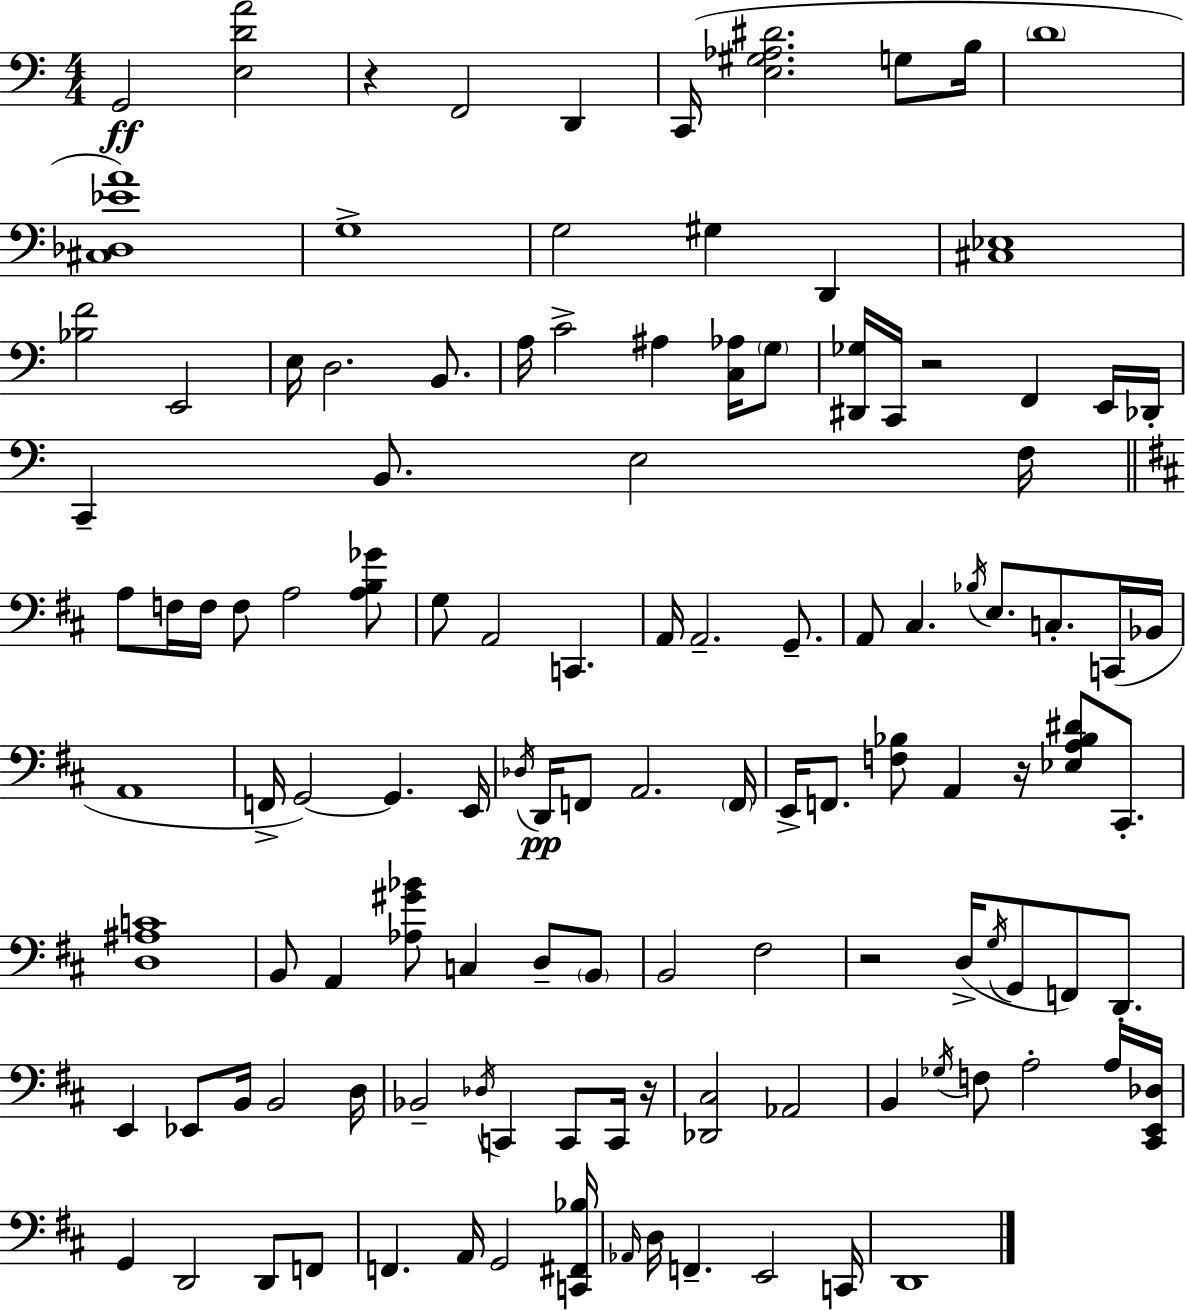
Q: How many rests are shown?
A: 5